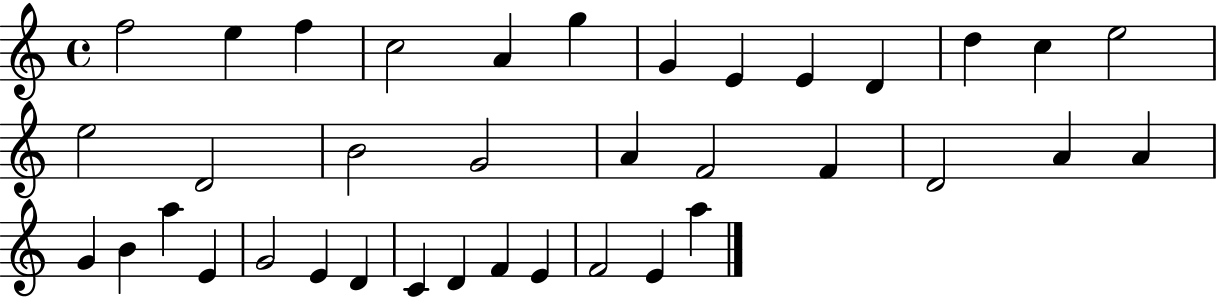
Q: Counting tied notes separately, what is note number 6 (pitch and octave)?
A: G5